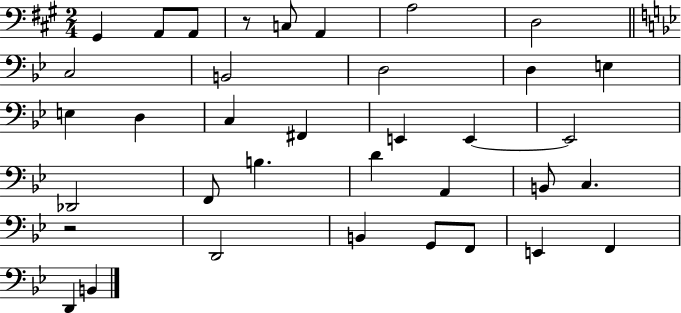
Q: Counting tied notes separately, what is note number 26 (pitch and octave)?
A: C3